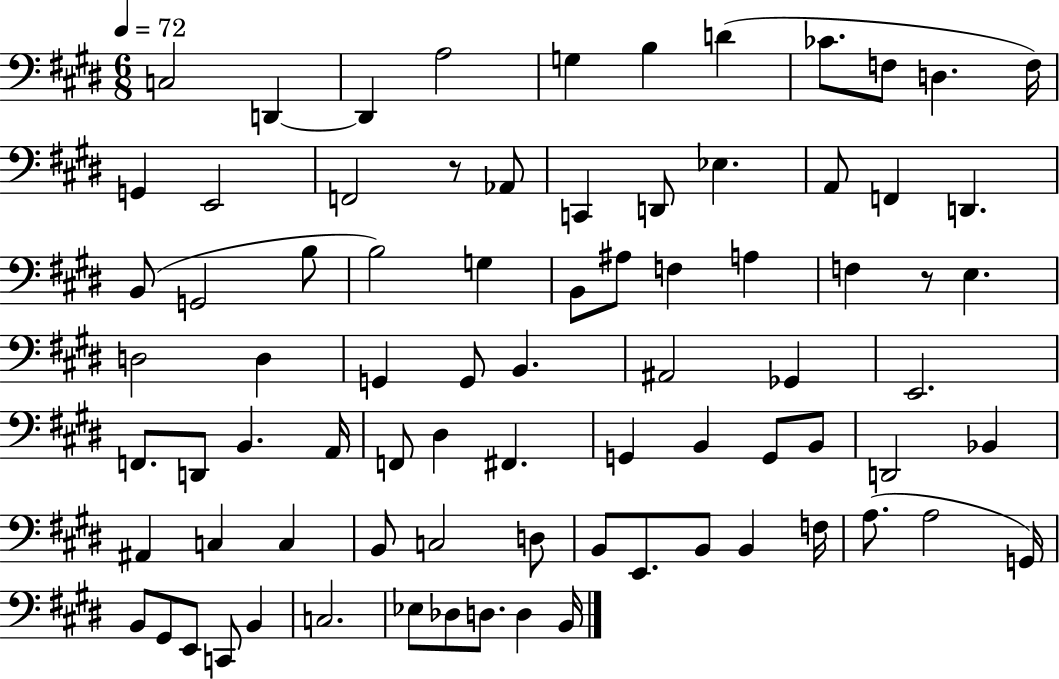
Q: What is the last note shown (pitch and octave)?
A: B2